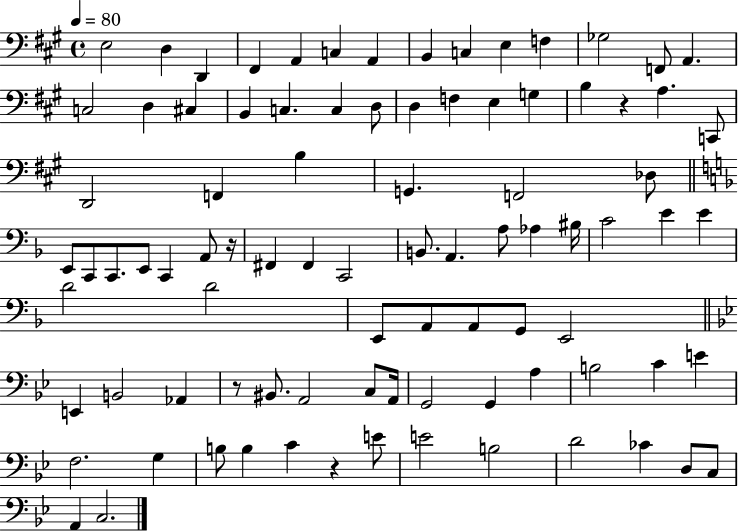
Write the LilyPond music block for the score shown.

{
  \clef bass
  \time 4/4
  \defaultTimeSignature
  \key a \major
  \tempo 4 = 80
  e2 d4 d,4 | fis,4 a,4 c4 a,4 | b,4 c4 e4 f4 | ges2 f,8 a,4. | \break c2 d4 cis4 | b,4 c4. c4 d8 | d4 f4 e4 g4 | b4 r4 a4. c,8 | \break d,2 f,4 b4 | g,4. f,2 des8 | \bar "||" \break \key f \major e,8 c,8 c,8. e,8 c,4 a,8 r16 | fis,4 fis,4 c,2 | b,8. a,4. a8 aes4 bis16 | c'2 e'4 e'4 | \break d'2 d'2 | e,8 a,8 a,8 g,8 e,2 | \bar "||" \break \key g \minor e,4 b,2 aes,4 | r8 bis,8. a,2 c8 a,16 | g,2 g,4 a4 | b2 c'4 e'4 | \break f2. g4 | b8 b4 c'4 r4 e'8 | e'2 b2 | d'2 ces'4 d8 c8 | \break a,4 c2. | \bar "|."
}